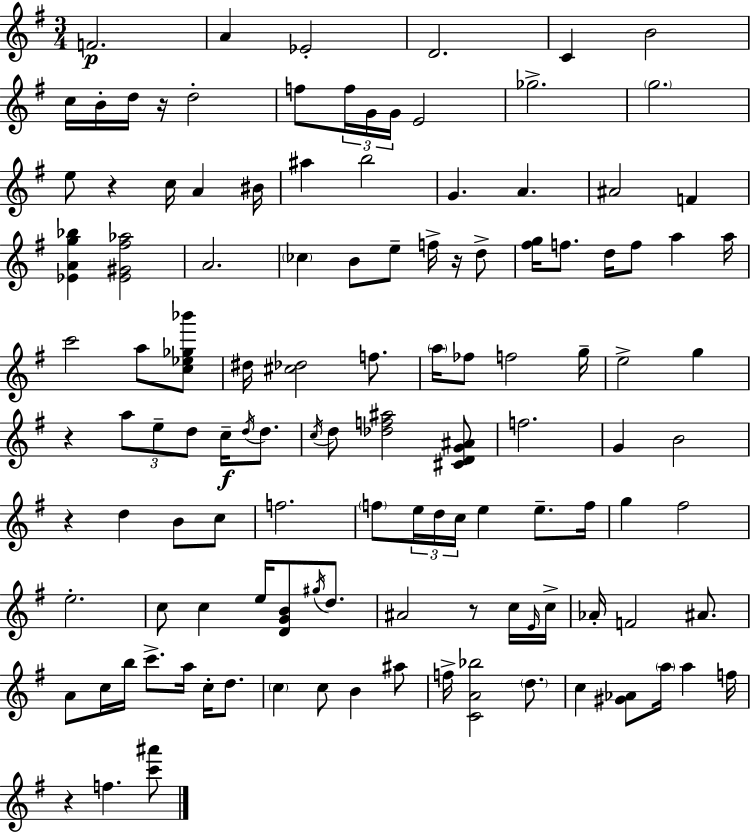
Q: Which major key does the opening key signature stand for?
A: G major